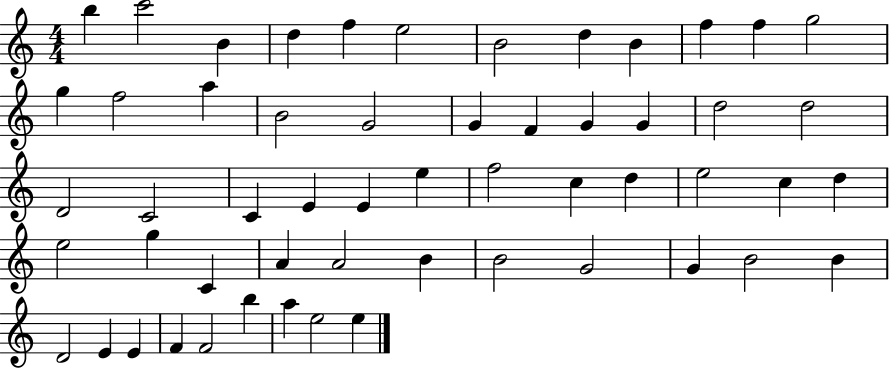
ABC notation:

X:1
T:
M:4/4
L:1/8
K:C
b2 c'4 B2 | d2 f2 e4 | B4 d2 B2 | f2 f2 g4 |
g2 f4 a2 | B4 G4 | G2 F2 G2 G2 | d4 d4 |
D4 C4 | C2 E2 E2 e2 | f4 c2 d2 | e4 c2 d2 |
e4 g2 C2 | A2 A4 B2 | B4 G4 | G2 B4 B2 |
D4 E2 E2 | F2 F4 b2 | a2 e4 e2 |]